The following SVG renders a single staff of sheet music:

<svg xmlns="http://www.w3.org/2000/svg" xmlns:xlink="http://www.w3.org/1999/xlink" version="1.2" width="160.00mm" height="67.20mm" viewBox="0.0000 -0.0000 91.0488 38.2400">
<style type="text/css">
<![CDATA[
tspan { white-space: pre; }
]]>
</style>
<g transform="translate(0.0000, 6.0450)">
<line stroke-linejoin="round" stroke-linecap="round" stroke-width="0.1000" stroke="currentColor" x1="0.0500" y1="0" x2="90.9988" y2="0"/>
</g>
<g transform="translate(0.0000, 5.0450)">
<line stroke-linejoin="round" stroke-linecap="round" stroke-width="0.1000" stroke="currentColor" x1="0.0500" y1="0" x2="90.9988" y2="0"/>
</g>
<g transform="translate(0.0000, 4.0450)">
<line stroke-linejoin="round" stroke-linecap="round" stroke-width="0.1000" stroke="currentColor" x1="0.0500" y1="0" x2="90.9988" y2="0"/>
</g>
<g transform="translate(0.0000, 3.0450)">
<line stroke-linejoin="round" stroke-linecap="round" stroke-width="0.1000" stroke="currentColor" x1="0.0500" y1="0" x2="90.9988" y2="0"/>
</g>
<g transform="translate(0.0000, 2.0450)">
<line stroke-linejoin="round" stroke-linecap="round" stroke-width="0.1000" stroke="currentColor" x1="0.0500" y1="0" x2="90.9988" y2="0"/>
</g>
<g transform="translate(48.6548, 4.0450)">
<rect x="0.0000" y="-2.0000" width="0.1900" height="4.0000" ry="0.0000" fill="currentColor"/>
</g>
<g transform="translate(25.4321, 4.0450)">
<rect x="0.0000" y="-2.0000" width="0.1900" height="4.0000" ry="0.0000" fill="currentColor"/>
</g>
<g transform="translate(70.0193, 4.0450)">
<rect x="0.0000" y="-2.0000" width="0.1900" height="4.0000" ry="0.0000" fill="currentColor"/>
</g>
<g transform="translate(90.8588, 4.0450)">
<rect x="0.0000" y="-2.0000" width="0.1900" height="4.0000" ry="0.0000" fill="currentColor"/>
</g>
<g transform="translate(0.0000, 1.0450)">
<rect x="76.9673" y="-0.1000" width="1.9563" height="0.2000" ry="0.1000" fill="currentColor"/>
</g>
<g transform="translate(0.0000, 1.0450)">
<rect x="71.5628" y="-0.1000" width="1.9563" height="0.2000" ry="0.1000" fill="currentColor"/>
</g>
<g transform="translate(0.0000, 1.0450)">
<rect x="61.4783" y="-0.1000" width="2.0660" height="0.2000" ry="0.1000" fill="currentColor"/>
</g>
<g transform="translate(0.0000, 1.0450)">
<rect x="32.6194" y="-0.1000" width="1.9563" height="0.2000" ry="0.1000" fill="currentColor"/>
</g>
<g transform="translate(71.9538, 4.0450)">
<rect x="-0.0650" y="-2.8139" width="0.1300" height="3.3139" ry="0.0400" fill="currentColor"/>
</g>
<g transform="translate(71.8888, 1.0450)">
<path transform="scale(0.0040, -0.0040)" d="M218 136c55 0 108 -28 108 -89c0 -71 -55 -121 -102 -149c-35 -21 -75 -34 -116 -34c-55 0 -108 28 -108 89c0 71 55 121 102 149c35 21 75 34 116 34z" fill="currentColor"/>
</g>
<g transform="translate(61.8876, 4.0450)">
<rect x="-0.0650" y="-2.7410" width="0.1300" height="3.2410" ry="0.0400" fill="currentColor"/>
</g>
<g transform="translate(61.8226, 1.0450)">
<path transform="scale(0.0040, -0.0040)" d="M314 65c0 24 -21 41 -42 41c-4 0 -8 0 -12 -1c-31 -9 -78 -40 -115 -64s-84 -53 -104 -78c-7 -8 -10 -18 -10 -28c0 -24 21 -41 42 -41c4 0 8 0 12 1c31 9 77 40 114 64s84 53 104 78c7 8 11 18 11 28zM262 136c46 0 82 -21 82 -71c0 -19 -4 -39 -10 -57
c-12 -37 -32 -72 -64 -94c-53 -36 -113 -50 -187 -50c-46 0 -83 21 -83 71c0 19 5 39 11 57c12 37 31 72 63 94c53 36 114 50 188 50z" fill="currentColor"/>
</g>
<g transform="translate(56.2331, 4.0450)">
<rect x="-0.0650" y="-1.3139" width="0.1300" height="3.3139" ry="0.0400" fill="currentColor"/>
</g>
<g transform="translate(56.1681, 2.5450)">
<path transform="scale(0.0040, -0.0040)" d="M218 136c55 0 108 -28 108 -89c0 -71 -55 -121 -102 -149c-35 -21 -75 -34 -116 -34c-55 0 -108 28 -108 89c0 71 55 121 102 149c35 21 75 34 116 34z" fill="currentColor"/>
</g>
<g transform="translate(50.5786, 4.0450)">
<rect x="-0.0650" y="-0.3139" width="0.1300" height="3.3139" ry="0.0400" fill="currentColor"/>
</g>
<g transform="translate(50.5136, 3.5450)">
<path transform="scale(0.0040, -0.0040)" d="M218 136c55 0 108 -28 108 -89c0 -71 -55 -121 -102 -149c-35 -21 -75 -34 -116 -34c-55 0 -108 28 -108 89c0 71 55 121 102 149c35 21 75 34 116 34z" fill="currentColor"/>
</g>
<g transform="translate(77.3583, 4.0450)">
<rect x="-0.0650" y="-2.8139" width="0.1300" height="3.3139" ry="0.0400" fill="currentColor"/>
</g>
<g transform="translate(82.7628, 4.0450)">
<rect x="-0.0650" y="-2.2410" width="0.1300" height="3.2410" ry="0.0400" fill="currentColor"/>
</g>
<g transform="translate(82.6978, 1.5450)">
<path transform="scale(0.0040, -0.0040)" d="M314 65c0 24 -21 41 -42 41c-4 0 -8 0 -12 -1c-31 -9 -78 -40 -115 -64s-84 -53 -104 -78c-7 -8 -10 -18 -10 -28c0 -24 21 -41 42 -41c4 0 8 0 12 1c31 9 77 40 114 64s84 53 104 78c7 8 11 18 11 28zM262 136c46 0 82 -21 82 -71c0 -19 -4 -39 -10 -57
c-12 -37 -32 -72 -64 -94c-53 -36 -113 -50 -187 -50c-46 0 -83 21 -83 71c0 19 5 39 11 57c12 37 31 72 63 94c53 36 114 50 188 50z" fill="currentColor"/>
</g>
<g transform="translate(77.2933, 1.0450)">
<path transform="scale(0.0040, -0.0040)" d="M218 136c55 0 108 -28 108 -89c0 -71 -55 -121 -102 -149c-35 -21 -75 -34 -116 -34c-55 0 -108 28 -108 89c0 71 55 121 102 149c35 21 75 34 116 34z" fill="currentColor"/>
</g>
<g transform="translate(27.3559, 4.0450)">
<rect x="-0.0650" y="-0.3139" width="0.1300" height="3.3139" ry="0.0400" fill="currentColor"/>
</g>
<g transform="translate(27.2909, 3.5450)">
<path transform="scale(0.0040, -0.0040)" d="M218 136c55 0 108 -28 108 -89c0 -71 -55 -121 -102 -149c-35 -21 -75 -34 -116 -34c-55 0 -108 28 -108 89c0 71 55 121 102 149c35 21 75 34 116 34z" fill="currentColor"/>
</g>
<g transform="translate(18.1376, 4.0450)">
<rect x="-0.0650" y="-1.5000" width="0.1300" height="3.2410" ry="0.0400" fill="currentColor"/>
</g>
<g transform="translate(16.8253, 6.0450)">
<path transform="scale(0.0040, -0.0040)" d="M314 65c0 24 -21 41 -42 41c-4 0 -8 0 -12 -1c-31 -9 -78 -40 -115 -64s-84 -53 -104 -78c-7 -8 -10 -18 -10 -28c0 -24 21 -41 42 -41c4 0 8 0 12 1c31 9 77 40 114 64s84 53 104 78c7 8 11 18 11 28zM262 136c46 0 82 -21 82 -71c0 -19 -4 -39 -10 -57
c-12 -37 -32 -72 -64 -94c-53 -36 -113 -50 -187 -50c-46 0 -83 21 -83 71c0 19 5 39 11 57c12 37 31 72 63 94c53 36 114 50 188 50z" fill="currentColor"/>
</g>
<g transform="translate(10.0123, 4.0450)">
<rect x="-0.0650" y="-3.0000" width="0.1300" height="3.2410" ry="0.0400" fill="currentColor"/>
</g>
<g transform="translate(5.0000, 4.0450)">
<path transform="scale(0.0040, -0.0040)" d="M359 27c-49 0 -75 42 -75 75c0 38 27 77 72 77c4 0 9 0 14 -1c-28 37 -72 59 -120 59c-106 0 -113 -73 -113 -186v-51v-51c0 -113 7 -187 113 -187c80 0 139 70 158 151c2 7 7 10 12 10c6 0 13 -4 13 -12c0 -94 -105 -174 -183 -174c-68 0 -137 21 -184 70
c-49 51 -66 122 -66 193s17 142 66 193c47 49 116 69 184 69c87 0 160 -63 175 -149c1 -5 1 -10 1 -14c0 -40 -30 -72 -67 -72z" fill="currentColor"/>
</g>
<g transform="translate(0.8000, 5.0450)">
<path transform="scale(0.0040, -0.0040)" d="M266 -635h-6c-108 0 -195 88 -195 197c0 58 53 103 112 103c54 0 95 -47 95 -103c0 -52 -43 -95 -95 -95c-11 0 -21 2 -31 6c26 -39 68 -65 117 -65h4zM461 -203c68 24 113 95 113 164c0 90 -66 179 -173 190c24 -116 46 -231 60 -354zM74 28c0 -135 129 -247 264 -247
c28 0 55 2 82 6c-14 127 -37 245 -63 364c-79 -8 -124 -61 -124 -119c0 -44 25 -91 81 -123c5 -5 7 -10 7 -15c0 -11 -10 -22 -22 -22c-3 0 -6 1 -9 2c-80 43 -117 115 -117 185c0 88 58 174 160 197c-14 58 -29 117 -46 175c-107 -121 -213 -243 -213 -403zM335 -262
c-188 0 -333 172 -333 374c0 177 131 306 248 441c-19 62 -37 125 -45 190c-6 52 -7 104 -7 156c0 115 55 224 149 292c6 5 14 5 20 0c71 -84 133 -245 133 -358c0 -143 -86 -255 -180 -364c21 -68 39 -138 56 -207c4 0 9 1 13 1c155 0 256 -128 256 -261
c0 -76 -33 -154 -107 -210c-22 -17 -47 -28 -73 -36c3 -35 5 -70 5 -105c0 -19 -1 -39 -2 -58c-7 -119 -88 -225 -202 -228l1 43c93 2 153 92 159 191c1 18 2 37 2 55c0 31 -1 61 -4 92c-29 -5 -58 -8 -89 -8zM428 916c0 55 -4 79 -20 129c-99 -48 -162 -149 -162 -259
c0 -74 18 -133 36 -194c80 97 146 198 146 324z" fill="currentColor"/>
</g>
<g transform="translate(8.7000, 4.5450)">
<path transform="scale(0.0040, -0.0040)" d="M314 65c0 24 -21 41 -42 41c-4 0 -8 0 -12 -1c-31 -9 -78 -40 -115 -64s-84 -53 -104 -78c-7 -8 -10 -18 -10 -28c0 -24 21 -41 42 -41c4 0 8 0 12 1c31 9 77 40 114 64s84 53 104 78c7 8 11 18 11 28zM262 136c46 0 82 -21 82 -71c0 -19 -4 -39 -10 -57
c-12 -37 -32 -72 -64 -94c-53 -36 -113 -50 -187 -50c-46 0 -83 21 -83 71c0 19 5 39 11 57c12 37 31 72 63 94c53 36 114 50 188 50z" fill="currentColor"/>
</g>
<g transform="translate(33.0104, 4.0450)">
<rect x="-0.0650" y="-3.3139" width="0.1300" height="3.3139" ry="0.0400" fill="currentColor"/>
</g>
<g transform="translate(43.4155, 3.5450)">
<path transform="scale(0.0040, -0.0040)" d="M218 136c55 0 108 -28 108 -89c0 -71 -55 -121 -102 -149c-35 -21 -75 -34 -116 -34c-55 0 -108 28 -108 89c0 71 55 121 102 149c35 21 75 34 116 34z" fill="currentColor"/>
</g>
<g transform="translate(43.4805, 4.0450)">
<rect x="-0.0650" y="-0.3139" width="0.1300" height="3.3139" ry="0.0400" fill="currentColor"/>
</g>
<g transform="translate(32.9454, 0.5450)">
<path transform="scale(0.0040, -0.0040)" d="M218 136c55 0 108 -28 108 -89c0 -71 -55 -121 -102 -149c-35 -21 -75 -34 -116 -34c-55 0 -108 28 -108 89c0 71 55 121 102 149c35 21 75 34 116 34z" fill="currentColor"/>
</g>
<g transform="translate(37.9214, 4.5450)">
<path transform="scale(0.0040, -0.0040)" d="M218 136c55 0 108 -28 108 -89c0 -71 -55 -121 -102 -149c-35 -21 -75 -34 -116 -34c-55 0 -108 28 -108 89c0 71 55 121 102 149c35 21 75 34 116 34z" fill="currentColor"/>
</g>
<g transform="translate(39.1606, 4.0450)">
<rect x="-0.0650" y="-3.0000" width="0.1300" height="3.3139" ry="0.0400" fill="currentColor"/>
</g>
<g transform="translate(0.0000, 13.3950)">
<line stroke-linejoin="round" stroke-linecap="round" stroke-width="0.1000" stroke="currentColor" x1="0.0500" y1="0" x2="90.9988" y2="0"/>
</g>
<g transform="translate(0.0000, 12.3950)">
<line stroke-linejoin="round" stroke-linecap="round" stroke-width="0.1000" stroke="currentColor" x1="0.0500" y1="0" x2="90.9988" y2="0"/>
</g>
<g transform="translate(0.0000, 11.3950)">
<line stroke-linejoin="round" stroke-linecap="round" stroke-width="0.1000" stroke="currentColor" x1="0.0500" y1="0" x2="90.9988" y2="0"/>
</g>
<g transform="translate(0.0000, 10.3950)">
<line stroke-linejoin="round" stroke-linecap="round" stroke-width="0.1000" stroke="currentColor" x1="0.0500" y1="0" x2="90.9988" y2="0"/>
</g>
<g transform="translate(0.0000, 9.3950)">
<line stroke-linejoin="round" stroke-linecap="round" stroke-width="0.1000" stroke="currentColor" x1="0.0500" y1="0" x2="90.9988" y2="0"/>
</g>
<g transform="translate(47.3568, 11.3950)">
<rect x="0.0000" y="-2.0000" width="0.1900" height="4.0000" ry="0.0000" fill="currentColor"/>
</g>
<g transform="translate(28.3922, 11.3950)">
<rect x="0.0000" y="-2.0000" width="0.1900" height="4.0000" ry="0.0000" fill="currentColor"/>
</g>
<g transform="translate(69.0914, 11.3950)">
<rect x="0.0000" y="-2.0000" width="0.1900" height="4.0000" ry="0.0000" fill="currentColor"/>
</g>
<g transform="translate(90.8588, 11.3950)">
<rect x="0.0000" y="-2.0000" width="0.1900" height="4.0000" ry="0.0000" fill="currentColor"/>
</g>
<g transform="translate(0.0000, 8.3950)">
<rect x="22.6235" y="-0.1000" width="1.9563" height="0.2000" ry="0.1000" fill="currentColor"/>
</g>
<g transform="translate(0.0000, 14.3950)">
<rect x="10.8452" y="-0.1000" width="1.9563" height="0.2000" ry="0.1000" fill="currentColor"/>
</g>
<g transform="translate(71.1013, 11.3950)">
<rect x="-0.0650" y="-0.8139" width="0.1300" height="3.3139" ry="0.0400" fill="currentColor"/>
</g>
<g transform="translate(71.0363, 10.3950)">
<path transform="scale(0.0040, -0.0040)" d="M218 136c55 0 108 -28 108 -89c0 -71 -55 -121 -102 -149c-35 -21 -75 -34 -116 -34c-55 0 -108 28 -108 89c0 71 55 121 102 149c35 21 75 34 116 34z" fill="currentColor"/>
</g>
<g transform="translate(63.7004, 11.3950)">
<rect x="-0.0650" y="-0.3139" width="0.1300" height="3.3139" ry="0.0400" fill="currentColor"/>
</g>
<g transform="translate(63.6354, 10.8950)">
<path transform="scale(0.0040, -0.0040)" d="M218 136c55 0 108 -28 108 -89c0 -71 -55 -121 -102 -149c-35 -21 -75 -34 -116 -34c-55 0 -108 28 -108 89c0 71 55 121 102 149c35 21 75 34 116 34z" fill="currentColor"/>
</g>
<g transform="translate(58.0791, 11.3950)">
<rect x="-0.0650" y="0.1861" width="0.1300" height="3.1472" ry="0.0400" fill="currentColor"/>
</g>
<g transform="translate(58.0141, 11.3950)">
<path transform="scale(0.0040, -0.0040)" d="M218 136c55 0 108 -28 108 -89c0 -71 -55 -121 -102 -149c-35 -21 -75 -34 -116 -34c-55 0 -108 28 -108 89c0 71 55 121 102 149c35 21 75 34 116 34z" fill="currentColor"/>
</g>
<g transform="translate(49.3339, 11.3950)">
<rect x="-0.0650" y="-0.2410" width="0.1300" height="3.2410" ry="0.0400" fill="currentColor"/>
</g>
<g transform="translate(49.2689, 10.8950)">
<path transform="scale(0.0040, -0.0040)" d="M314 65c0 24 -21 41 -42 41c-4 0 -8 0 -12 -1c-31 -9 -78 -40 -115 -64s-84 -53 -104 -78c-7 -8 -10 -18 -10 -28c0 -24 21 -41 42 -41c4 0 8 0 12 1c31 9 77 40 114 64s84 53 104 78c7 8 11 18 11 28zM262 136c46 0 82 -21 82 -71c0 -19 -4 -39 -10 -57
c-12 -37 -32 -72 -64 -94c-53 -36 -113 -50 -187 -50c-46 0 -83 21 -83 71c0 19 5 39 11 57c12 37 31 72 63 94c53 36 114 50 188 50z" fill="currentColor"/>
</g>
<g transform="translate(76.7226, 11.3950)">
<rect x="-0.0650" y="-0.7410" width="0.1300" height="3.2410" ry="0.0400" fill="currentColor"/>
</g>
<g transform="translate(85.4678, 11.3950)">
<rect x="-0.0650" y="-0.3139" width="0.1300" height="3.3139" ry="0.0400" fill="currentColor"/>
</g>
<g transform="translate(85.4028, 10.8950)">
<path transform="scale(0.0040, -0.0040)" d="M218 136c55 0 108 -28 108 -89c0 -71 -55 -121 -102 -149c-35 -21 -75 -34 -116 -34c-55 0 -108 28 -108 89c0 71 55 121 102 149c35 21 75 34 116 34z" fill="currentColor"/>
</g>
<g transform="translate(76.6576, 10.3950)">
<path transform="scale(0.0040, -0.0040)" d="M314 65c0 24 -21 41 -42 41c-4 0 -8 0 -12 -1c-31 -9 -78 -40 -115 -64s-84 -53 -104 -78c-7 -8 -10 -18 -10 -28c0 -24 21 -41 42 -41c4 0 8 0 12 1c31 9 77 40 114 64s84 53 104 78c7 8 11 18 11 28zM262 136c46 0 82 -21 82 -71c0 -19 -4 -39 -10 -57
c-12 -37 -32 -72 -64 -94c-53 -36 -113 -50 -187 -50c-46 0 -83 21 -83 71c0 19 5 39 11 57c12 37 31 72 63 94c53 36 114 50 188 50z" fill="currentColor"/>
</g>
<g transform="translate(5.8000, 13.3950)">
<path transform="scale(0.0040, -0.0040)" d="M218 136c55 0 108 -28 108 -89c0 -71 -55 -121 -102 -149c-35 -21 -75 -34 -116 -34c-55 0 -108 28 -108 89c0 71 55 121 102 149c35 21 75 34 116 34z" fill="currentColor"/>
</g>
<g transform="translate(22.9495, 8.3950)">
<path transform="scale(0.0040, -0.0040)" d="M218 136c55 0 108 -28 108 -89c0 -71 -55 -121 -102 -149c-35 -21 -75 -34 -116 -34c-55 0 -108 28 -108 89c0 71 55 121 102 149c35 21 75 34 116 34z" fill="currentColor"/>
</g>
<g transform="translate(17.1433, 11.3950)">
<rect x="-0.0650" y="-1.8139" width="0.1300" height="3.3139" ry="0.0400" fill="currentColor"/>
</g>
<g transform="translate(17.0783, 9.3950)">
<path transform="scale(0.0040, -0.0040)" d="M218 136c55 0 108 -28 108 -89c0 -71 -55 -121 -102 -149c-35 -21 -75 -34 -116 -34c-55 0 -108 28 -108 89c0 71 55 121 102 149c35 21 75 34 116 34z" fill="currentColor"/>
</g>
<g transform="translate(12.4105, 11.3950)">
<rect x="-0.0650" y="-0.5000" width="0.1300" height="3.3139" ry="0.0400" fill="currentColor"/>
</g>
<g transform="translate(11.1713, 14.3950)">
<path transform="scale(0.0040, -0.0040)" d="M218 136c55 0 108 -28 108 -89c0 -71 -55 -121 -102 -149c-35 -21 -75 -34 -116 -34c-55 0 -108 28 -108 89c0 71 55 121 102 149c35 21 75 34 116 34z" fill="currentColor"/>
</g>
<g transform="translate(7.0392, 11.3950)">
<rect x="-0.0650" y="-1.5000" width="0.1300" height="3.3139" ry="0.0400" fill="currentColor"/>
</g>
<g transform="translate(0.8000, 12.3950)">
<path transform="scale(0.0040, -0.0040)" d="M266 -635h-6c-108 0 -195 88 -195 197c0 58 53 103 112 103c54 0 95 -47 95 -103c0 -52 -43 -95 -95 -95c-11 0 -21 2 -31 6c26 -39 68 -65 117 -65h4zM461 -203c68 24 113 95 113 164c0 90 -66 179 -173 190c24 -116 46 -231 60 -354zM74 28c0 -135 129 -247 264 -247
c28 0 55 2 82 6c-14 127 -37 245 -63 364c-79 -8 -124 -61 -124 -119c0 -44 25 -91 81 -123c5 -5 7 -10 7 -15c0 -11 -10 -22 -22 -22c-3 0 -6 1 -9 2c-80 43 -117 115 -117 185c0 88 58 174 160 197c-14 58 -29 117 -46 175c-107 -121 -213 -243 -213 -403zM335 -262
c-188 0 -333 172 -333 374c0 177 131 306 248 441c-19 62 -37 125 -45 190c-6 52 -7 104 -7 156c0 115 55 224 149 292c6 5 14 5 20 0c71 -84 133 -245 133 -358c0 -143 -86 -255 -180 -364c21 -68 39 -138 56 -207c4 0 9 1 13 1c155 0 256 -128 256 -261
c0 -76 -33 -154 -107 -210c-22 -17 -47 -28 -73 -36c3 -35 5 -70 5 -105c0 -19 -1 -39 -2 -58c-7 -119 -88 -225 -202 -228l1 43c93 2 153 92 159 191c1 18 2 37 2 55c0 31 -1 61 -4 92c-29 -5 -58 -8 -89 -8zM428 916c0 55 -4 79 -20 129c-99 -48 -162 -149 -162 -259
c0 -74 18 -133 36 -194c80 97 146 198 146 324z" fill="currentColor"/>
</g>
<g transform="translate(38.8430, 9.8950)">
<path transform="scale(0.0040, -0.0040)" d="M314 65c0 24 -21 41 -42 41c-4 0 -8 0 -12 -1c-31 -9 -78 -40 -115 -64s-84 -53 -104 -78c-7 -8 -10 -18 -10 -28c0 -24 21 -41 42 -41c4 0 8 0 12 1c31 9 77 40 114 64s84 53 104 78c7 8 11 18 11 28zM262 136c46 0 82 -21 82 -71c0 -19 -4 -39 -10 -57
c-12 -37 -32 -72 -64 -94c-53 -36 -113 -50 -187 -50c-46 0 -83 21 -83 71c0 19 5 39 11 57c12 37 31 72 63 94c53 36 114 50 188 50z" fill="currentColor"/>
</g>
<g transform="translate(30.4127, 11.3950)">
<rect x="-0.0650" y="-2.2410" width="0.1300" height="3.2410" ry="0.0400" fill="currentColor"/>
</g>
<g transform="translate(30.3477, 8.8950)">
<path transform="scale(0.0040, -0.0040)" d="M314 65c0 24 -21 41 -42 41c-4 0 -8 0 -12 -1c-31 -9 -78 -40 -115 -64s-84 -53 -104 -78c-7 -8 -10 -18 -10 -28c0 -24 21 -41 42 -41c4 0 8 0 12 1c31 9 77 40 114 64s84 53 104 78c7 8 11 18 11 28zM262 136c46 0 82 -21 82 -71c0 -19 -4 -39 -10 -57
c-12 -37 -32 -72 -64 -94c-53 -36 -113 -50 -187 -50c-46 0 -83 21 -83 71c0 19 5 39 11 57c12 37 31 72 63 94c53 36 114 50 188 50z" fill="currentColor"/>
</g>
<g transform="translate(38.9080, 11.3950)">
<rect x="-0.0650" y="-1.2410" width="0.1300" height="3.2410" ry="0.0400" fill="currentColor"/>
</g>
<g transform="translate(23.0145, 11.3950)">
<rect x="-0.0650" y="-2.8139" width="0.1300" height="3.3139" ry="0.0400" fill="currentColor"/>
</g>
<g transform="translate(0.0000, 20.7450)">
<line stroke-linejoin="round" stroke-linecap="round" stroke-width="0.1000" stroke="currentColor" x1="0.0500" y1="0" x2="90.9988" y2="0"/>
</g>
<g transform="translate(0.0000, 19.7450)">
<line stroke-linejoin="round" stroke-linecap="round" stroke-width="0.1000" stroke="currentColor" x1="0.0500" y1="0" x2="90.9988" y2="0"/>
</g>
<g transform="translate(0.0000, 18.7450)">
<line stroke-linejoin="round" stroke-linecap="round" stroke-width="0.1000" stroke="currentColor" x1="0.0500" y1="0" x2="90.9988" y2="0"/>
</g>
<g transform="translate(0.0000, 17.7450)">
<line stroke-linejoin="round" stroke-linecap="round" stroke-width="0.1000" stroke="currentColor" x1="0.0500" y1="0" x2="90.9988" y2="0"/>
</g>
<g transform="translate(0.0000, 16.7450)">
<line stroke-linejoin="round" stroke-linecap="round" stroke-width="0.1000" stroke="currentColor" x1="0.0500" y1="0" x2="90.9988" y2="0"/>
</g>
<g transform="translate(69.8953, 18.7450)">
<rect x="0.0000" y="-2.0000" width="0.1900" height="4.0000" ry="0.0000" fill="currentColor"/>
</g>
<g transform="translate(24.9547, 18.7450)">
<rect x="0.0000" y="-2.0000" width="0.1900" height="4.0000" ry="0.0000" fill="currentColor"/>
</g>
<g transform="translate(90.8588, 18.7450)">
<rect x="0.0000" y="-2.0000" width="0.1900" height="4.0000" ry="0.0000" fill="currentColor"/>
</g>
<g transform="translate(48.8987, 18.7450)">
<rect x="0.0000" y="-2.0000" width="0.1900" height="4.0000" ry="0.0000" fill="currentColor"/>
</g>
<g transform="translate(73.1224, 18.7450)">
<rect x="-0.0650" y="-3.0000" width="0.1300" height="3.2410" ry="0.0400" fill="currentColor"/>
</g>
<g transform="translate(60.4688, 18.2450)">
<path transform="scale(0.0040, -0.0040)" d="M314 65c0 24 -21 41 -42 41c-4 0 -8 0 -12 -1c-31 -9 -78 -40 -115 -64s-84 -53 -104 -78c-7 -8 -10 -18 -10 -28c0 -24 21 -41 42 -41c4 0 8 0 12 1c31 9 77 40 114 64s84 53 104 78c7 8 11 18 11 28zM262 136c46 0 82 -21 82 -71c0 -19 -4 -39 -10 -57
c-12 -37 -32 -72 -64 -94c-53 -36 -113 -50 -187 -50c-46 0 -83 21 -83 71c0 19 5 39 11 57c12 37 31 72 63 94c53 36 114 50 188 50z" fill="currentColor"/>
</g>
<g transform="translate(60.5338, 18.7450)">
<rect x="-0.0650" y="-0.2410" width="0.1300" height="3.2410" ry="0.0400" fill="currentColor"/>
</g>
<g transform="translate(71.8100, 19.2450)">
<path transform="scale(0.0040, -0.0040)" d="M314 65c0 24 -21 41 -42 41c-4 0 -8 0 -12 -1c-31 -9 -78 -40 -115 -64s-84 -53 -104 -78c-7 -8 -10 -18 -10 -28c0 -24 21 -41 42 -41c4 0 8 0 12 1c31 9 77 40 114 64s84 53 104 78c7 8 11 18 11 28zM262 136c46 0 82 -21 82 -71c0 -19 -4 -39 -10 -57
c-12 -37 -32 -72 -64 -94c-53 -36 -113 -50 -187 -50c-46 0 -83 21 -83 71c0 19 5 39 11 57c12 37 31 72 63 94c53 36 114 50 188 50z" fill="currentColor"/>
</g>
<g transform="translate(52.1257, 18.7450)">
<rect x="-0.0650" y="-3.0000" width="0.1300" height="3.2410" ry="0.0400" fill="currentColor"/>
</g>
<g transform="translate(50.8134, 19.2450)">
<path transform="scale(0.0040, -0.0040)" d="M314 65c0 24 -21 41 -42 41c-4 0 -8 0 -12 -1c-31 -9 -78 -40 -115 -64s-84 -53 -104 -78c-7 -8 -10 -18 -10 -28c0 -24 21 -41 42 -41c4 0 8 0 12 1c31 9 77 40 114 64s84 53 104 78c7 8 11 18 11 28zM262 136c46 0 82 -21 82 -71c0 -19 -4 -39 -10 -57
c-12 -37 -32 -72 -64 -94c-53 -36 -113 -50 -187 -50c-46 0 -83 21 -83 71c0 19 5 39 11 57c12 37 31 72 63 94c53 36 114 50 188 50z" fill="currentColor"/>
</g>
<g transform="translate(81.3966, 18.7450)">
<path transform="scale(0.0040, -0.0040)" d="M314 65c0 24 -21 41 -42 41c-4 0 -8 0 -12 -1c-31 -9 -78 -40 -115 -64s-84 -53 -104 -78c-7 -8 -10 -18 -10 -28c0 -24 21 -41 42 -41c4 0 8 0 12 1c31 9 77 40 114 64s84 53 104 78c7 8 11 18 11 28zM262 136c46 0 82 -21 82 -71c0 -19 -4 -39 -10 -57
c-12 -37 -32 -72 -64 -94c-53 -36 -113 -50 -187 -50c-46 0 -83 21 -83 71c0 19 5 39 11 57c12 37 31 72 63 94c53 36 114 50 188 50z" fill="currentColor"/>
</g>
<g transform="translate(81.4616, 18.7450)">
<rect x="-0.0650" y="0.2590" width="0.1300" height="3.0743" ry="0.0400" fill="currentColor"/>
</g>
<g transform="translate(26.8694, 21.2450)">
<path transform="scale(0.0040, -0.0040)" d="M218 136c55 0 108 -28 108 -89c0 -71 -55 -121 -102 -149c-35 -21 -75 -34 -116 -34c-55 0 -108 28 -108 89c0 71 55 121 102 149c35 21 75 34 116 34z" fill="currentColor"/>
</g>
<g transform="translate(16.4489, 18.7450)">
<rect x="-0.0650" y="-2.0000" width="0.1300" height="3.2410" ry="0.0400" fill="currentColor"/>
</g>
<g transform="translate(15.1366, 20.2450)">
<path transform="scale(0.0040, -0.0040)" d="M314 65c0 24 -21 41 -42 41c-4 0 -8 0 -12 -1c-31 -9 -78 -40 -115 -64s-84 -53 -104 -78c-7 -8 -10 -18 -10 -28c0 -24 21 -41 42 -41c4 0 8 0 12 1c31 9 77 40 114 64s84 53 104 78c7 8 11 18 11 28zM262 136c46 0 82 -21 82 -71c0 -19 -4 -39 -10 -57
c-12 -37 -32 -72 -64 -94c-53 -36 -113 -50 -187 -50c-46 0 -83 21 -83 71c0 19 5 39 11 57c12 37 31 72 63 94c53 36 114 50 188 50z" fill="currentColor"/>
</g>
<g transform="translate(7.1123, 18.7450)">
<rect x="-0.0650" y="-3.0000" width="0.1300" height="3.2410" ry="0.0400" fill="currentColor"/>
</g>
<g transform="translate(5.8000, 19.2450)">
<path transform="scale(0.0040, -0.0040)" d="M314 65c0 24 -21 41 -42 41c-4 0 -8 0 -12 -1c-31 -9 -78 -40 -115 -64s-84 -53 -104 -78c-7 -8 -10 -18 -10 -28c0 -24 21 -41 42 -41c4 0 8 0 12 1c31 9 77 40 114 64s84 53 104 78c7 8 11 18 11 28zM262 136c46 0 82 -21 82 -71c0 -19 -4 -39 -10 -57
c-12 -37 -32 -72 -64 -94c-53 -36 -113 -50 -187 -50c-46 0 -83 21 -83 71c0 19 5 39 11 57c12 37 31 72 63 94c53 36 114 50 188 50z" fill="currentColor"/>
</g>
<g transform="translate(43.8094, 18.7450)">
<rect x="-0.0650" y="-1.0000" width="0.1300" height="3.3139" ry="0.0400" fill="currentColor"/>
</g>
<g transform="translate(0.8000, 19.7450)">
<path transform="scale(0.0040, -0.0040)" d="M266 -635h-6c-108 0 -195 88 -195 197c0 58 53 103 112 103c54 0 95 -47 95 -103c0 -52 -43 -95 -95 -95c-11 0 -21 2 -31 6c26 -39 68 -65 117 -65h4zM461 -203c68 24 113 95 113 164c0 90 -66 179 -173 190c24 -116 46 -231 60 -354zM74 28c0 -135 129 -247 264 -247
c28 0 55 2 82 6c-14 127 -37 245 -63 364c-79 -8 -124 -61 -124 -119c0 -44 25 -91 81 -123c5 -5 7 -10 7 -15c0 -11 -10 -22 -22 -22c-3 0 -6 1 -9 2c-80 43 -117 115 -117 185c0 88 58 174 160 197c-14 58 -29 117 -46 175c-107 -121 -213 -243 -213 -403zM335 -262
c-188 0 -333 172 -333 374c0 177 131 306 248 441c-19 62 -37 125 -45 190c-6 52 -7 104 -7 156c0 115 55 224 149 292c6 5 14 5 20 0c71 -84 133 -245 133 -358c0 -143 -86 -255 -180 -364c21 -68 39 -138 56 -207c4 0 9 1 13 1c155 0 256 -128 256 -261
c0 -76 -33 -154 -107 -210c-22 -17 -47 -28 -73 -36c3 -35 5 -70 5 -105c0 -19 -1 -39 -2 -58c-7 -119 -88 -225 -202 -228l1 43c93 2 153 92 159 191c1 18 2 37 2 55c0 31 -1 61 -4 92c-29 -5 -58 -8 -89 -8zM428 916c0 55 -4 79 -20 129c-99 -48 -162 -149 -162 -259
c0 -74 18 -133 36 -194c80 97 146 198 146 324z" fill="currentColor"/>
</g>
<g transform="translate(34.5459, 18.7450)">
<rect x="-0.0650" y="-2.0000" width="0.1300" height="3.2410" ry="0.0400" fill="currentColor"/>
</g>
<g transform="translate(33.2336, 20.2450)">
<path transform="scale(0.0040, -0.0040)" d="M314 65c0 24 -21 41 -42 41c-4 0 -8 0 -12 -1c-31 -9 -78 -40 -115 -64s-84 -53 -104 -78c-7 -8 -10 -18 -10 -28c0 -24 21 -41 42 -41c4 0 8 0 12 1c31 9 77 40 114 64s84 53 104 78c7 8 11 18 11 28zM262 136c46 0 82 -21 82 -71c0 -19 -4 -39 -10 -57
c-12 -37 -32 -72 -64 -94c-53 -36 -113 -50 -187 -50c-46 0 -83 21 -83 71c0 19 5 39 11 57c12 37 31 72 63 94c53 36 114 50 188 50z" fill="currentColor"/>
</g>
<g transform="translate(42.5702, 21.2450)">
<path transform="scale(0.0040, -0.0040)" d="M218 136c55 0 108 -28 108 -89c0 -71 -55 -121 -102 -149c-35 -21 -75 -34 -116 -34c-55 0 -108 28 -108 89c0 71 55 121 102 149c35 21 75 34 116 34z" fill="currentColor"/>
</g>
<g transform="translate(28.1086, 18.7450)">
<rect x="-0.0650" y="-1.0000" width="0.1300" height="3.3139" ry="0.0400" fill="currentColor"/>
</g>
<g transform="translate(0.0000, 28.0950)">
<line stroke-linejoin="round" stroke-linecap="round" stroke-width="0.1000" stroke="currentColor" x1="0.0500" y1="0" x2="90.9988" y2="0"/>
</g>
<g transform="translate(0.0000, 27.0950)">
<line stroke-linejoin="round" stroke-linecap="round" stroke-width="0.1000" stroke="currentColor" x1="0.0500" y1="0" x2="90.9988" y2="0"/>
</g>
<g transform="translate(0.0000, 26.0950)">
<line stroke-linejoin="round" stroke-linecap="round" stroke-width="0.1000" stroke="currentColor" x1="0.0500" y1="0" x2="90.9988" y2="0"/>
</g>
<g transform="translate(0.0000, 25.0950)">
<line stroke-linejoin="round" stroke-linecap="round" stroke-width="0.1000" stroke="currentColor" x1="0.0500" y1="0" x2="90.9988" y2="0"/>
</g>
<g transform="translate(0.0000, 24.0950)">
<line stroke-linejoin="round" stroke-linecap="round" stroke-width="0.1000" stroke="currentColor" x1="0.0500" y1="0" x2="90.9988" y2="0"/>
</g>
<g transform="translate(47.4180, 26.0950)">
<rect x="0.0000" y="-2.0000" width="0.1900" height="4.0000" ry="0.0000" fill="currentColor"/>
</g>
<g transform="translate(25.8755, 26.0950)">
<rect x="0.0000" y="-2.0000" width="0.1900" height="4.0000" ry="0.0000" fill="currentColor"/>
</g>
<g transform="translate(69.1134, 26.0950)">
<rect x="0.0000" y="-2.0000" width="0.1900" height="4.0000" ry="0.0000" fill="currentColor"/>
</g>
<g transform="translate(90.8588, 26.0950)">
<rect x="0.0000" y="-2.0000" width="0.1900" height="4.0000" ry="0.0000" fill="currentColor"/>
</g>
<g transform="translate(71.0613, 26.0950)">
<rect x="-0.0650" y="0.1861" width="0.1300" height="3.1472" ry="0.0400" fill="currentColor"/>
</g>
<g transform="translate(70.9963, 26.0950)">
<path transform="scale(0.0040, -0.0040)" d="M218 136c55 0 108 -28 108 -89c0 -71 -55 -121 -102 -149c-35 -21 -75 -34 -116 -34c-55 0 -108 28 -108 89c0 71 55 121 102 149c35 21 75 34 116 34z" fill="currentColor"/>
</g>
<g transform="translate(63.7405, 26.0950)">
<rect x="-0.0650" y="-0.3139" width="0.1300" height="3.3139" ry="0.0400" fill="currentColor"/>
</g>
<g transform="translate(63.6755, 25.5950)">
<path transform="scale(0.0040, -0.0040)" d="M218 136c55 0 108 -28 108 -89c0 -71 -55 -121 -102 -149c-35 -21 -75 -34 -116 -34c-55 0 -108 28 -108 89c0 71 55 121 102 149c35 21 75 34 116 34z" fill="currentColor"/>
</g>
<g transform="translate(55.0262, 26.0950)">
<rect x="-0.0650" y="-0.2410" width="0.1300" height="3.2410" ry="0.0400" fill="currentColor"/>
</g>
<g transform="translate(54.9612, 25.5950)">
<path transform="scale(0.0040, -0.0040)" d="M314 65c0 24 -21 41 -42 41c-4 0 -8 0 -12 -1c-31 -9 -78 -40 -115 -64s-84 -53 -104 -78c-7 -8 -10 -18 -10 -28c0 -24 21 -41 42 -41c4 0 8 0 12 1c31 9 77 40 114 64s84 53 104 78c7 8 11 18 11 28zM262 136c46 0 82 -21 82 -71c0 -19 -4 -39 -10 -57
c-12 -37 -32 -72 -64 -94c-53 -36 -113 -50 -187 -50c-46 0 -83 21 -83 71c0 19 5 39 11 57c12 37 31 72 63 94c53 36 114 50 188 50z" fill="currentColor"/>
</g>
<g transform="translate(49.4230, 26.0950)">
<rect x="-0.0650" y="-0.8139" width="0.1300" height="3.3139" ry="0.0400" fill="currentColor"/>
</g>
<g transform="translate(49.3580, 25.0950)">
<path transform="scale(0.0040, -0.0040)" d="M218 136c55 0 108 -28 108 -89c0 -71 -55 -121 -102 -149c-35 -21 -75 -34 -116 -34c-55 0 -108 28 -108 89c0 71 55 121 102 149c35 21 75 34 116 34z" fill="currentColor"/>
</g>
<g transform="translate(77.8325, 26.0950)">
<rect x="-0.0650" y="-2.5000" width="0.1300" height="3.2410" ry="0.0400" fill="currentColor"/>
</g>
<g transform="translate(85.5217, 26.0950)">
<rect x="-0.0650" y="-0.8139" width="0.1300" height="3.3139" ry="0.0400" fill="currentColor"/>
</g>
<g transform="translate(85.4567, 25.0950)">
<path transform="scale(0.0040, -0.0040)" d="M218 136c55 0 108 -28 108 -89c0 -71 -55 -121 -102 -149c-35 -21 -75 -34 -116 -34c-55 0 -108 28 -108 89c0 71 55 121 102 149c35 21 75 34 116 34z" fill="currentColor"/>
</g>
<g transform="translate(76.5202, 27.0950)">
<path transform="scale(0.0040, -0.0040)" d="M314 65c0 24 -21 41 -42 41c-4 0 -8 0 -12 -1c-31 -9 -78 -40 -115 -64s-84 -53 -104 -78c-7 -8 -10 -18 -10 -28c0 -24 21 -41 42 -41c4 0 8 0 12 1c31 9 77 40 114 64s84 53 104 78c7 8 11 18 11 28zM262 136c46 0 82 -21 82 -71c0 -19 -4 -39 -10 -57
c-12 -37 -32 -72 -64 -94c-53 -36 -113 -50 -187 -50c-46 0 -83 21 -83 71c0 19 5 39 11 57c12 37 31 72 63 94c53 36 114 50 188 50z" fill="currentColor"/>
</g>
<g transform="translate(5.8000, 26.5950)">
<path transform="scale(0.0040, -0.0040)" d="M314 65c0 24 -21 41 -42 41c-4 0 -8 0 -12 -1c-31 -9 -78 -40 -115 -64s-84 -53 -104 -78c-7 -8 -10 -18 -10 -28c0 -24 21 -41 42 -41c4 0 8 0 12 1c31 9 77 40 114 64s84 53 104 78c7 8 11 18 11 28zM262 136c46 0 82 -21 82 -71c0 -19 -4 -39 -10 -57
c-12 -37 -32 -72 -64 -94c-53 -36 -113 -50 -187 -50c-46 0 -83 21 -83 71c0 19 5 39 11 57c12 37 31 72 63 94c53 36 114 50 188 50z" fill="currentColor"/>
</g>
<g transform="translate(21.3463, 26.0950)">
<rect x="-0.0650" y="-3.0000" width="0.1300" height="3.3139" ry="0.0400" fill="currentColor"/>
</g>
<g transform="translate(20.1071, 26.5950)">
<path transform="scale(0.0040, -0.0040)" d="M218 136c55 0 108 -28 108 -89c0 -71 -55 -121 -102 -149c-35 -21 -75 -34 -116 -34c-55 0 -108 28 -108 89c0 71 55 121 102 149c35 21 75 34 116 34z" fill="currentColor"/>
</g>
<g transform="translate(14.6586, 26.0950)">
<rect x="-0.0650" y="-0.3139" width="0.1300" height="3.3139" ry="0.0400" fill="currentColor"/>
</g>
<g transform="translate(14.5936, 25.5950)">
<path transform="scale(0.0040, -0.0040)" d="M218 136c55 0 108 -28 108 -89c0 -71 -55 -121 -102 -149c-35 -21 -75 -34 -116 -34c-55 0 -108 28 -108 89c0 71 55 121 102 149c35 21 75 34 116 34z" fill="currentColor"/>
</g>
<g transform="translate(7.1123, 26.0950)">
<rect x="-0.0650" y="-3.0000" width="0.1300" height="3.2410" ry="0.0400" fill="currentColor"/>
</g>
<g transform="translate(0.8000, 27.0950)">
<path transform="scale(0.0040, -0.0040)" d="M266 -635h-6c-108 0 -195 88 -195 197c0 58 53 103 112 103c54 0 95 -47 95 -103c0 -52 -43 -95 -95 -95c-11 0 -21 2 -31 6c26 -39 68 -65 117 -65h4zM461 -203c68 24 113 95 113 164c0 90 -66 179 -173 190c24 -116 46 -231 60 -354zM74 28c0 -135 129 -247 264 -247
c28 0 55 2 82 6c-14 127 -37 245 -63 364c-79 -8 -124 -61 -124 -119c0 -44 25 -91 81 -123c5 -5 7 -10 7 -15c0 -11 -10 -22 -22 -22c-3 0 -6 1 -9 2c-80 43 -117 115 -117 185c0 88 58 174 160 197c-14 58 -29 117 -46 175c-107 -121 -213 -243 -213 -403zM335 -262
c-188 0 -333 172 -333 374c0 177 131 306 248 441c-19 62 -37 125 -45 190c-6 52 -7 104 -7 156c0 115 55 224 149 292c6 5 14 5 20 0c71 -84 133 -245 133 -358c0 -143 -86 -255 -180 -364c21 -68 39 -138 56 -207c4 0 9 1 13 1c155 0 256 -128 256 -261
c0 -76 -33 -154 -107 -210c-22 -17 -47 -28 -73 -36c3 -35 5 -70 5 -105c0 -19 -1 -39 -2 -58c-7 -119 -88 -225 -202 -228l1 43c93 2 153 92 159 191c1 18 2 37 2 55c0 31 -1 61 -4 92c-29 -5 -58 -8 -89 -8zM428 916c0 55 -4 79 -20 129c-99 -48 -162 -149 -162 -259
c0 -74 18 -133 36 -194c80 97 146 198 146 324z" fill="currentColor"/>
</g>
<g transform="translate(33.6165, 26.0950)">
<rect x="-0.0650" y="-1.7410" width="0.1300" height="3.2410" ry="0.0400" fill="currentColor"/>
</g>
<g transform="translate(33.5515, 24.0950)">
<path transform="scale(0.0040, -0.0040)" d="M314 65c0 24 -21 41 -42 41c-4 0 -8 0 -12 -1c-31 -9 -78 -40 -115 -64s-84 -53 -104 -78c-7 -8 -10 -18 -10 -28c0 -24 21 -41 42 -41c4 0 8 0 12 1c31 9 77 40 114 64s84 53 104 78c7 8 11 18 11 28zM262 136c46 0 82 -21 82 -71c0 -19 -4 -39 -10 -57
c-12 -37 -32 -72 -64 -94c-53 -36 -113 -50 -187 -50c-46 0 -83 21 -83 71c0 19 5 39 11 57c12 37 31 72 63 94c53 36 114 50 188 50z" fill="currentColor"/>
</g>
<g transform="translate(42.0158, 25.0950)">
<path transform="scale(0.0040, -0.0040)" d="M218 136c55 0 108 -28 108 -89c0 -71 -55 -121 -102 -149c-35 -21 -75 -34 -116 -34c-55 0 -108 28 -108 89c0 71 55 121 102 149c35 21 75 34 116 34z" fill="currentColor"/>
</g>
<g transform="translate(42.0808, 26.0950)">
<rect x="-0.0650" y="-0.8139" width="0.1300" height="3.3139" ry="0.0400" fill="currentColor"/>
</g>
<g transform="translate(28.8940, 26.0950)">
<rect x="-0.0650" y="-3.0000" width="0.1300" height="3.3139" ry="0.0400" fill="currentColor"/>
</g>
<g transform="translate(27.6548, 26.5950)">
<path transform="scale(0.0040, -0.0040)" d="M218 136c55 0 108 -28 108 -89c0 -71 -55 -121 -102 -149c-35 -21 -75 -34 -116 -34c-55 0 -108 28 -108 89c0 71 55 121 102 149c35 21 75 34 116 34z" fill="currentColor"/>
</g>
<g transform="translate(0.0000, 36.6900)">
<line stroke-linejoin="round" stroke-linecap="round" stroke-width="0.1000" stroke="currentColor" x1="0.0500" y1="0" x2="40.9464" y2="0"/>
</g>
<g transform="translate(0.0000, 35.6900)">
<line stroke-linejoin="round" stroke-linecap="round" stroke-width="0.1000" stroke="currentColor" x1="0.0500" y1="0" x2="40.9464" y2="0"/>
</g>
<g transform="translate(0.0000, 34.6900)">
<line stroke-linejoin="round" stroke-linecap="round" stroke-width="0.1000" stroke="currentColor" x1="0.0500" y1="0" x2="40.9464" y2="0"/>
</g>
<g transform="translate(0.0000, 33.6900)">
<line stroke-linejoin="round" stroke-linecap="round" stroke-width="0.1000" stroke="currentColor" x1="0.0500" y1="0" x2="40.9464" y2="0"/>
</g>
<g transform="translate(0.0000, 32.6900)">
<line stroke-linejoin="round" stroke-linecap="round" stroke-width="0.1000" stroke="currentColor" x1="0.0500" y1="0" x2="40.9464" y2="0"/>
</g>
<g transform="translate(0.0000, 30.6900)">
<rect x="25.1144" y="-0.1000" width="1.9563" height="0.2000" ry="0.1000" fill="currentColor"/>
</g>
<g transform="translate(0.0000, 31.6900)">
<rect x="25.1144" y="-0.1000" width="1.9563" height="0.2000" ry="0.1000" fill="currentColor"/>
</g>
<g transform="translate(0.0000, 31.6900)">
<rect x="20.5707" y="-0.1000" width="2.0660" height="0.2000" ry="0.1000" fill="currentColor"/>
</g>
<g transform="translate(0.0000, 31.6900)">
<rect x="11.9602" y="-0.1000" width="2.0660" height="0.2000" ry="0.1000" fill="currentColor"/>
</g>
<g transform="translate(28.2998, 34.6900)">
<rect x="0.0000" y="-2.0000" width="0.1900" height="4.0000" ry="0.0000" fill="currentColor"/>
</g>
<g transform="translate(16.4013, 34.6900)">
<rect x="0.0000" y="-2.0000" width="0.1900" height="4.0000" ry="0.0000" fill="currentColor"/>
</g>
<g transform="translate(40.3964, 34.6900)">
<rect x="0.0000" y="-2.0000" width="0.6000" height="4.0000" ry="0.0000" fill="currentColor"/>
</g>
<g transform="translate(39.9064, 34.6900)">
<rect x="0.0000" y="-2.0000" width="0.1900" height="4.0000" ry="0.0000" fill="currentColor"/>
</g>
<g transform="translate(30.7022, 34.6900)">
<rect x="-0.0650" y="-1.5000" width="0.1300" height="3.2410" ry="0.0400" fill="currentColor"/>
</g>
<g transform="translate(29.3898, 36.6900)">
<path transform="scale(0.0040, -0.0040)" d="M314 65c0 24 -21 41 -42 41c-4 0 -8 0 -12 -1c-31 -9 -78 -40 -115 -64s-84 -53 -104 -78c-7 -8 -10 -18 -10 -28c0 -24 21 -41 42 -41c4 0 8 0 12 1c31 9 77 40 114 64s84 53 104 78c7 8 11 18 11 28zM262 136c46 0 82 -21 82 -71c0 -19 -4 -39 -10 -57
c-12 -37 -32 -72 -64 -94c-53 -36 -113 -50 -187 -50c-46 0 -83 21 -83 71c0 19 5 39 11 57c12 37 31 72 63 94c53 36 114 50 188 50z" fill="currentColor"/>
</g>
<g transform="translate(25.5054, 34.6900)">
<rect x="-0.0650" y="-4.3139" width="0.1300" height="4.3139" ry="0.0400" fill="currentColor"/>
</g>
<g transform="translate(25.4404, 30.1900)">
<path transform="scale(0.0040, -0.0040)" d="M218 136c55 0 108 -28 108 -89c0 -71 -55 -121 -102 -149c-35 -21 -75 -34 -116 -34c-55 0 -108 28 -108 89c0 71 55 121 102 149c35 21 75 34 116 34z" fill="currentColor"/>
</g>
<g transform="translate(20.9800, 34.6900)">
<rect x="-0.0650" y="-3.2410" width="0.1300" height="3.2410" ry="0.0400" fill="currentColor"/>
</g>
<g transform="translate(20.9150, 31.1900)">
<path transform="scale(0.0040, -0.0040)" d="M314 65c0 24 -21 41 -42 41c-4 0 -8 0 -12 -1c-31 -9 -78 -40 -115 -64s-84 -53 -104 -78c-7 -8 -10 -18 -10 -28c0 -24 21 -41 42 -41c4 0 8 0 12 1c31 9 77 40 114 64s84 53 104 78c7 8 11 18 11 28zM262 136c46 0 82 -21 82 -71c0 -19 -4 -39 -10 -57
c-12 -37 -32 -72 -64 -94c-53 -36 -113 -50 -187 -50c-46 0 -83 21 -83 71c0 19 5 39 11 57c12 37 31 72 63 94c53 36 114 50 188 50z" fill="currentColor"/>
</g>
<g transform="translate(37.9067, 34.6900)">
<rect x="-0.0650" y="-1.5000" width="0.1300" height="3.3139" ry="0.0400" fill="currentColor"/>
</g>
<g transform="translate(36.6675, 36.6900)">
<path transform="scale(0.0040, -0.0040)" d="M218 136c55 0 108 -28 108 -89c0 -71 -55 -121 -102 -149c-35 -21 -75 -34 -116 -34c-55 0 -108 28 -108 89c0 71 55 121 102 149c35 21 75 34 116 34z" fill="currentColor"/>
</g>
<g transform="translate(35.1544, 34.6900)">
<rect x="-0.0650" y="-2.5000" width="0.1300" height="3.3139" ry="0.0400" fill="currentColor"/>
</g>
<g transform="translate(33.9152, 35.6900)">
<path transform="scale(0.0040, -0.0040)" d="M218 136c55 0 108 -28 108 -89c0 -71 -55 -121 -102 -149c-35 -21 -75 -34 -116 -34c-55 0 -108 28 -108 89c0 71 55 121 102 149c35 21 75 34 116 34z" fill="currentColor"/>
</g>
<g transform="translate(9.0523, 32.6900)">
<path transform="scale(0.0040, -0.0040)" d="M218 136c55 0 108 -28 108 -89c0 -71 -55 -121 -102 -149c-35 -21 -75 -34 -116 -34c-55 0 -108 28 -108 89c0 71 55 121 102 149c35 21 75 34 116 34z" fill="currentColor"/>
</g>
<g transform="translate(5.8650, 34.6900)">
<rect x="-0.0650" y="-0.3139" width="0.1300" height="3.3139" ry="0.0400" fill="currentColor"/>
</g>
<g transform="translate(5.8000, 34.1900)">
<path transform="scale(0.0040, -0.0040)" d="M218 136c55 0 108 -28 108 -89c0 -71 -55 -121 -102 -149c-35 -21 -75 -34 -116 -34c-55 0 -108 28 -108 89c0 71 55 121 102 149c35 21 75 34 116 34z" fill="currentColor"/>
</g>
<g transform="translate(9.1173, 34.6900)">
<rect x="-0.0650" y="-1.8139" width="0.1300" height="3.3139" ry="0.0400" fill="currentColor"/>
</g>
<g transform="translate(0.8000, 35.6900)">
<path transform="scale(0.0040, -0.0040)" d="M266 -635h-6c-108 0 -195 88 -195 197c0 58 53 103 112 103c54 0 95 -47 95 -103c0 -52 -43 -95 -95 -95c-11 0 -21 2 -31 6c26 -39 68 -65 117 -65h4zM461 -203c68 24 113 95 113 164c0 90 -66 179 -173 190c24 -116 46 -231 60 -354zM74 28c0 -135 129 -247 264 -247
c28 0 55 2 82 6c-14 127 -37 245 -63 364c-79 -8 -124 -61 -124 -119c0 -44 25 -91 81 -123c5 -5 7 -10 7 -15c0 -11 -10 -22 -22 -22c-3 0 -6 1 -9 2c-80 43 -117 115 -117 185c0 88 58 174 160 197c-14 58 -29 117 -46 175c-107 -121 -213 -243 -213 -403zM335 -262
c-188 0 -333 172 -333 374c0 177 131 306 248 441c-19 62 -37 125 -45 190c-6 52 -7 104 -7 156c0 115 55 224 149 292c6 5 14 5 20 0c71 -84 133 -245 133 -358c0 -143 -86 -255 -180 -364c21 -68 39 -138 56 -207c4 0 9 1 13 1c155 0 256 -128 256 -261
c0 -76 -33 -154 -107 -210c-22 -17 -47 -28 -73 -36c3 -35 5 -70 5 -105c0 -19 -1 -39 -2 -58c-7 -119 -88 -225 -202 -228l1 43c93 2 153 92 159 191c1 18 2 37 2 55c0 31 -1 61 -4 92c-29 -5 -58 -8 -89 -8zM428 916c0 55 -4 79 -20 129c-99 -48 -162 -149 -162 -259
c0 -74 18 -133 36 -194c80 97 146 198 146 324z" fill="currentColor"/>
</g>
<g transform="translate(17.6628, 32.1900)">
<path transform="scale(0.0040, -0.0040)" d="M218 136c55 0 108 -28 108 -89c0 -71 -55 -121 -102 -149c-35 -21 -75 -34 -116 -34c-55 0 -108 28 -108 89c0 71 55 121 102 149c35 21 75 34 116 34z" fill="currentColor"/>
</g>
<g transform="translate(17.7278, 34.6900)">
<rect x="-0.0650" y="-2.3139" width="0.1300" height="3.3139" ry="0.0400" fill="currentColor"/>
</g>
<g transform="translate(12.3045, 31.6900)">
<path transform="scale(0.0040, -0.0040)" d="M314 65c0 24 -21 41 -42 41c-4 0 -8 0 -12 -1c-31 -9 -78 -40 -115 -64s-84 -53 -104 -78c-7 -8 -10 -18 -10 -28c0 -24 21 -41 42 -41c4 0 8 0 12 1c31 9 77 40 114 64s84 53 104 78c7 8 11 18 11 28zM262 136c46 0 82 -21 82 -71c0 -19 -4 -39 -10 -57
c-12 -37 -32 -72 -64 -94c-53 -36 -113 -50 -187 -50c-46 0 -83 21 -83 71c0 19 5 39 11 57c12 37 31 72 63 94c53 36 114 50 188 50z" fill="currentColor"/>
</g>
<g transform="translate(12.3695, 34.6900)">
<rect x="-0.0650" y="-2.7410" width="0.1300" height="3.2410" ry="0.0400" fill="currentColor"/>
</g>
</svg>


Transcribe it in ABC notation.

X:1
T:
M:C
L:1/8
K:C
A4 E4 | c2 b2 A2 c2 | c2 e2 a4 | a2 a2 g4 |
E2 C2 f2 a2 | g4 e4 | c4 B2 c2 | d2 d4 c2 |
A4 F4 | D2 F4 D2 | A4 c4 | A4 B4 |
A4 c2 A2 | A2 f4 d2 | d2 c4 c2 | B2 G4 d2 |
c2 f2 a4 | g2 b4 d'2 | E4 G2 E2 |]